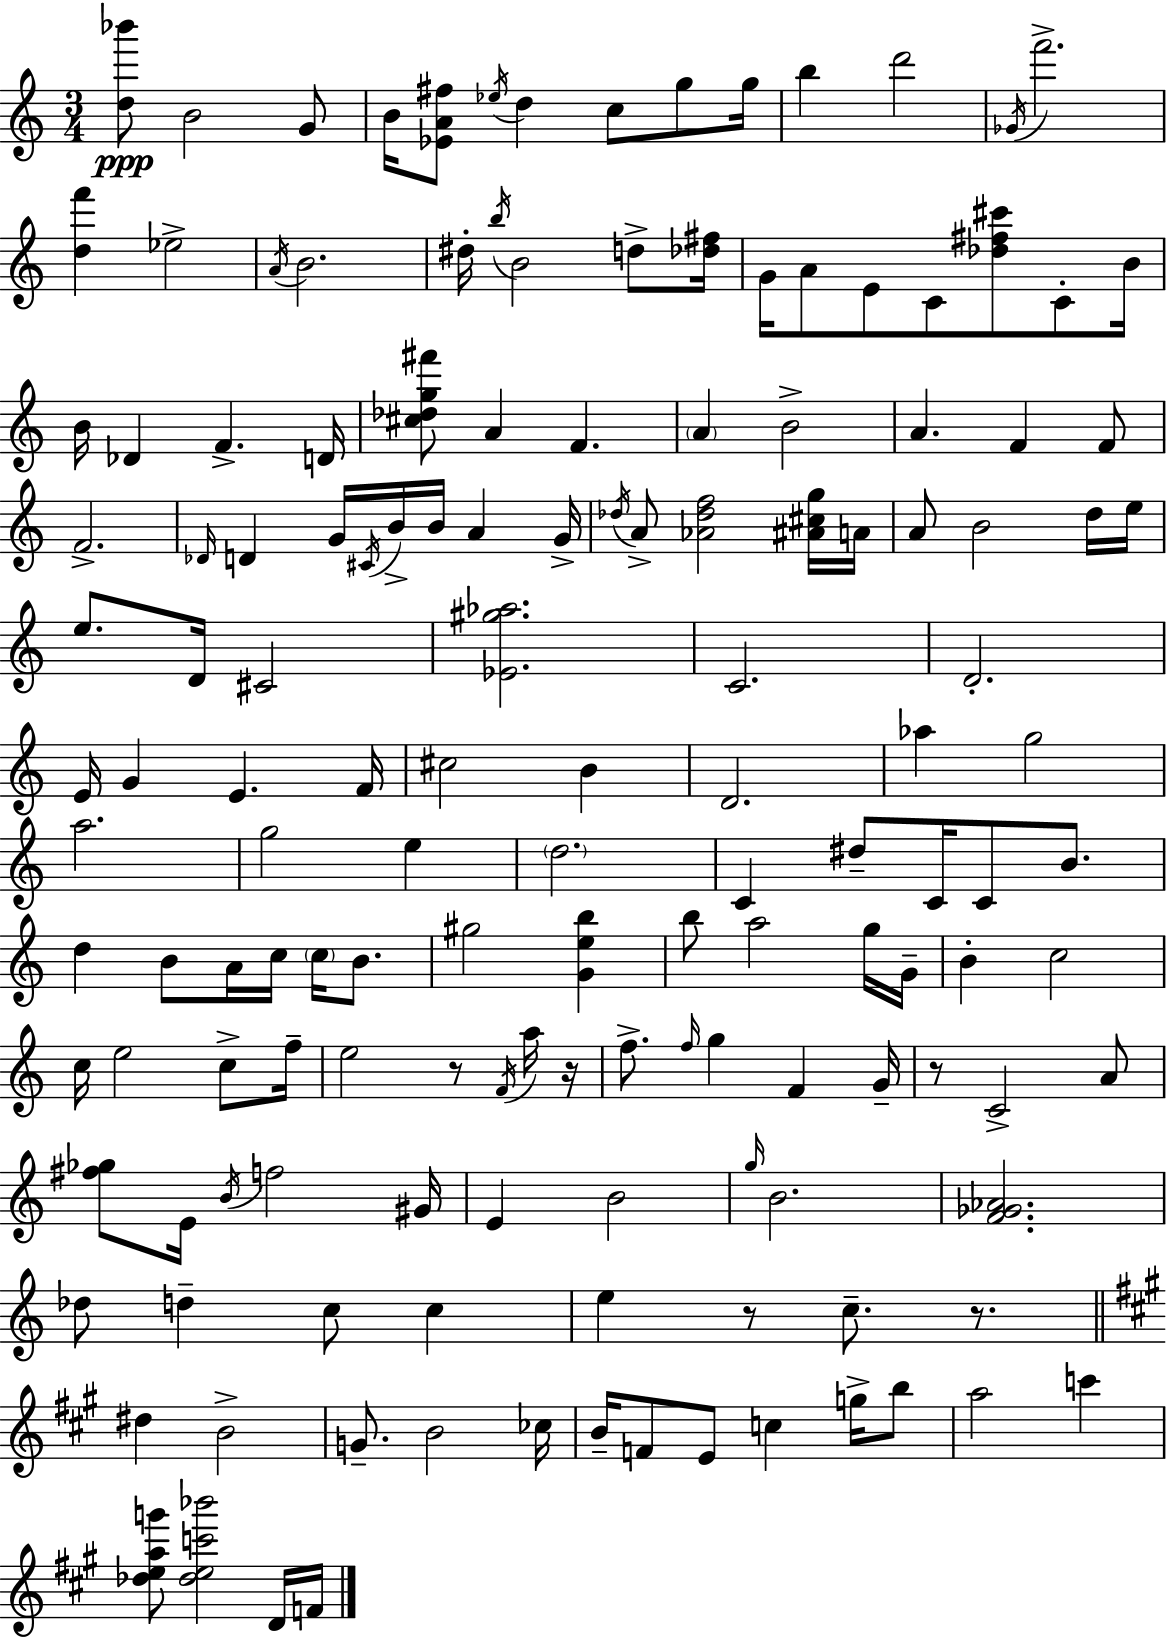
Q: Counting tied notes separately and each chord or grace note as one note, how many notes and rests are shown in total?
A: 150